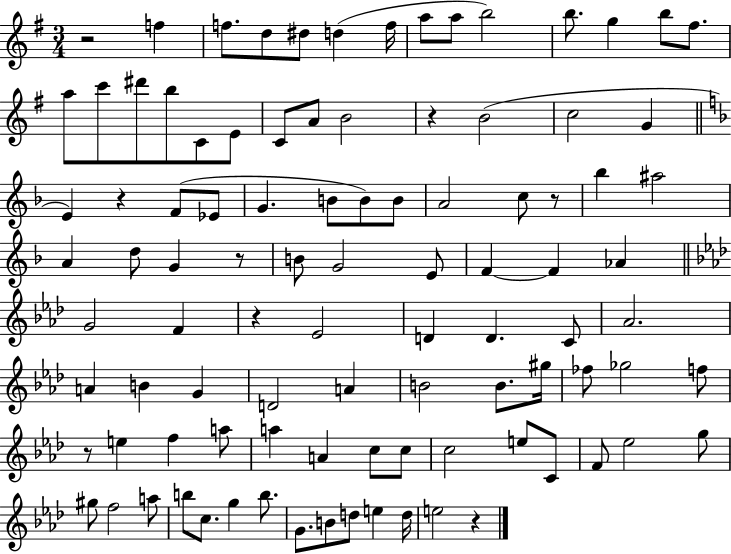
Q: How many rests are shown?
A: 8